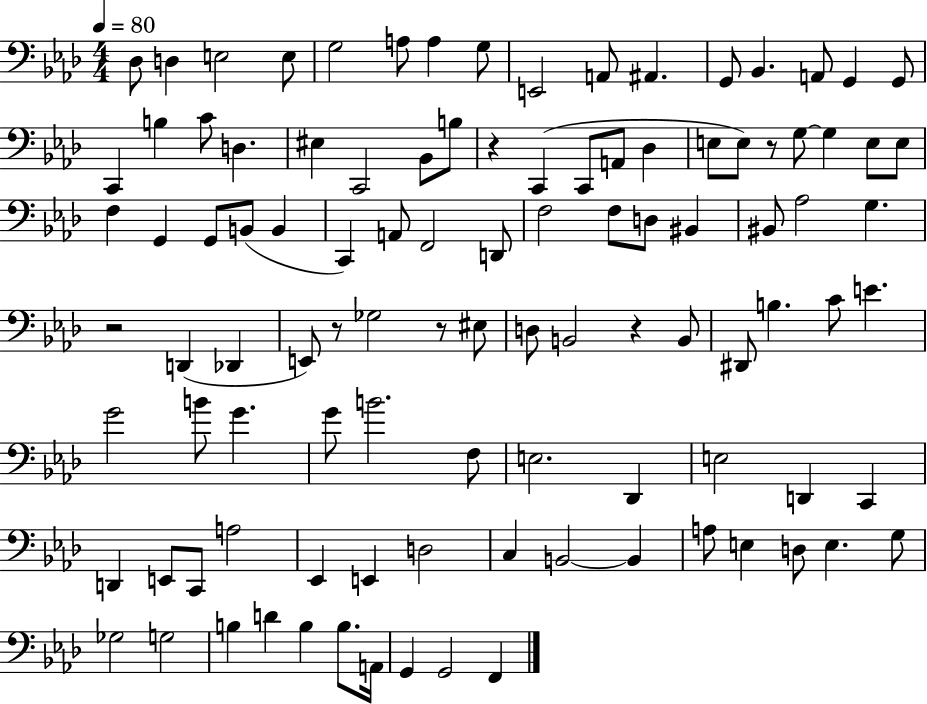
{
  \clef bass
  \numericTimeSignature
  \time 4/4
  \key aes \major
  \tempo 4 = 80
  des8 d4 e2 e8 | g2 a8 a4 g8 | e,2 a,8 ais,4. | g,8 bes,4. a,8 g,4 g,8 | \break c,4 b4 c'8 d4. | eis4 c,2 bes,8 b8 | r4 c,4( c,8 a,8 des4 | e8 e8) r8 g8~ g4 e8 e8 | \break f4 g,4 g,8 b,8( b,4 | c,4) a,8 f,2 d,8 | f2 f8 d8 bis,4 | bis,8 aes2 g4. | \break r2 d,4( des,4 | e,8) r8 ges2 r8 eis8 | d8 b,2 r4 b,8 | dis,8 b4. c'8 e'4. | \break g'2 b'8 g'4. | g'8 b'2. f8 | e2. des,4 | e2 d,4 c,4 | \break d,4 e,8 c,8 a2 | ees,4 e,4 d2 | c4 b,2~ b,4 | a8 e4 d8 e4. g8 | \break ges2 g2 | b4 d'4 b4 b8. a,16 | g,4 g,2 f,4 | \bar "|."
}